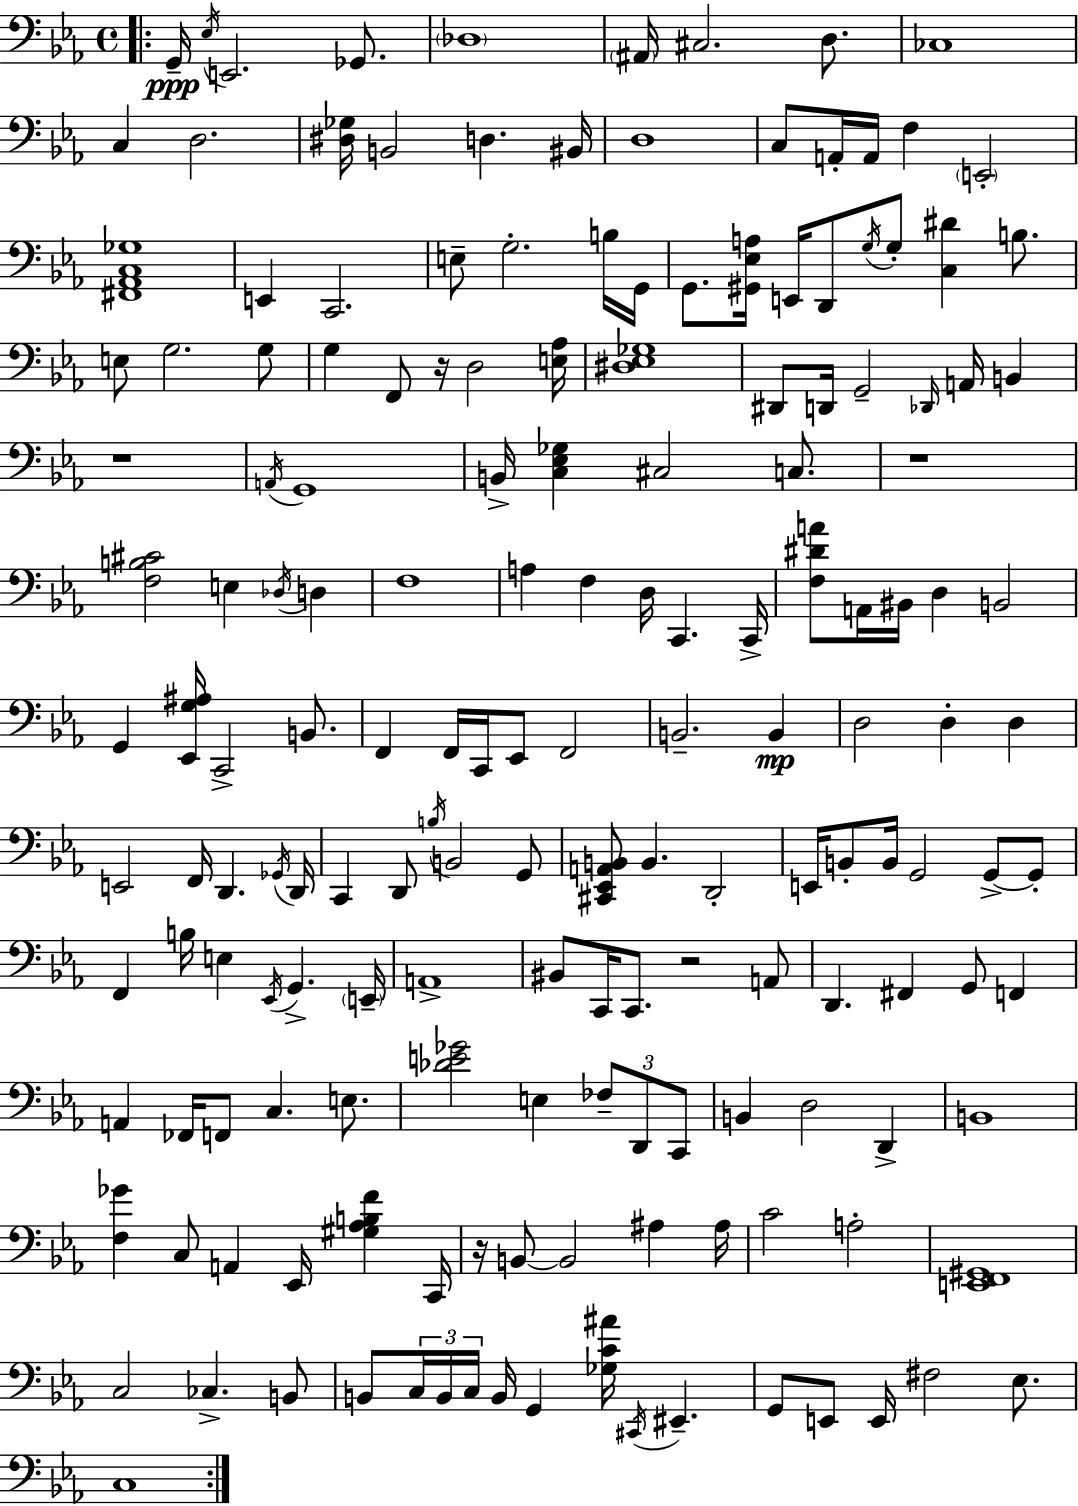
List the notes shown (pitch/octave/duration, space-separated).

G2/s {Eb3/s} E2/h. Gb2/e. Db3/w A#2/s C#3/h. D3/e. Cb3/w C3/q D3/h. [D#3,Gb3]/s B2/h D3/q. B#2/s D3/w C3/e A2/s A2/s F3/q E2/h [F#2,Ab2,C3,Gb3]/w E2/q C2/h. E3/e G3/h. B3/s G2/s G2/e. [G#2,Eb3,A3]/s E2/s D2/e {G3/s} G3/e [C3,D#4]/q B3/e. E3/e G3/h. G3/e G3/q F2/e R/s D3/h [E3,Ab3]/s [D#3,Eb3,Gb3]/w D#2/e D2/s G2/h {Db2/s} A2/s B2/q R/w {A2/s} G2/w B2/s [C3,Eb3,Gb3]/q C#3/h C3/e. R/w [F3,B3,C#4]/h E3/q {Db3/s} D3/q F3/w A3/q F3/q D3/s C2/q. C2/s [F3,D#4,A4]/e A2/s B#2/s D3/q B2/h G2/q [Eb2,G3,A#3]/s C2/h B2/e. F2/q F2/s C2/s Eb2/e F2/h B2/h. B2/q D3/h D3/q D3/q E2/h F2/s D2/q. {Gb2/s} D2/s C2/q D2/e {B3/s} B2/h G2/e [C#2,Eb2,A2,B2]/e B2/q. D2/h E2/s B2/e B2/s G2/h G2/e G2/e F2/q B3/s E3/q {Eb2/s} G2/q. E2/s A2/w B#2/e C2/s C2/e. R/h A2/e D2/q. F#2/q G2/e F2/q A2/q Fb2/s F2/e C3/q. E3/e. [Db4,E4,Gb4]/h E3/q 3(Fb3/e D2/e C2/e) B2/q D3/h D2/q B2/w [F3,Gb4]/q C3/e A2/q Eb2/s [G#3,Ab3,B3,F4]/q C2/s R/s B2/e B2/h A#3/q A#3/s C4/h A3/h [E2,F2,G#2]/w C3/h Cb3/q. B2/e B2/e 3(C3/s B2/s C3/s) B2/s G2/q [Gb3,C4,A#4]/s {C#2/s} E#2/q. G2/e E2/e E2/s F#3/h Eb3/e. C3/w